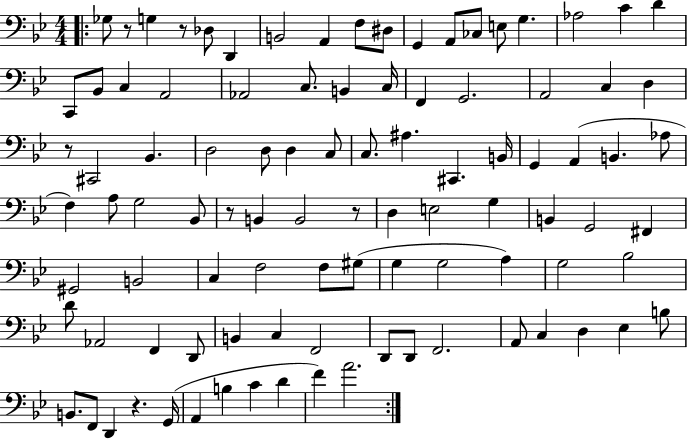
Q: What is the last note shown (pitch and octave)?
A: A4